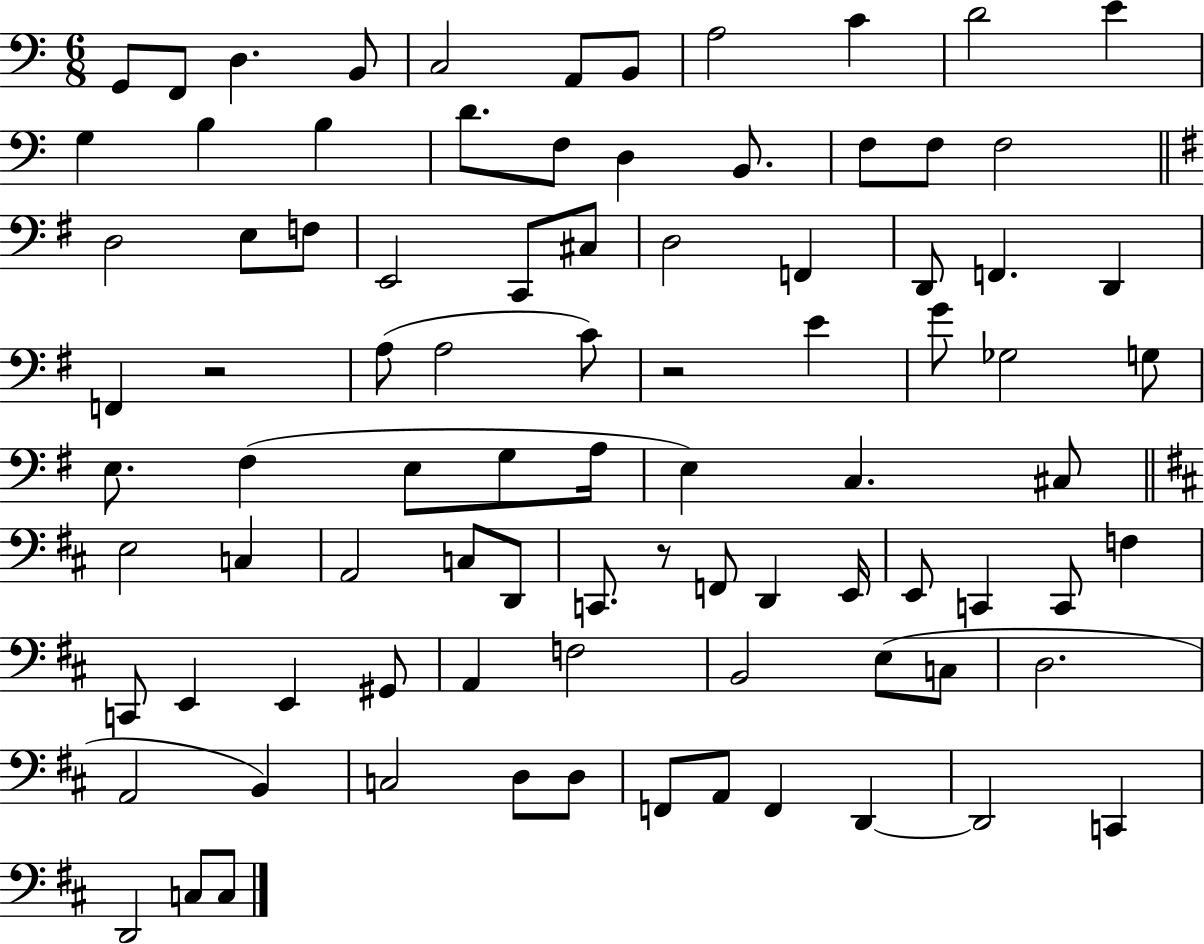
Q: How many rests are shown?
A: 3